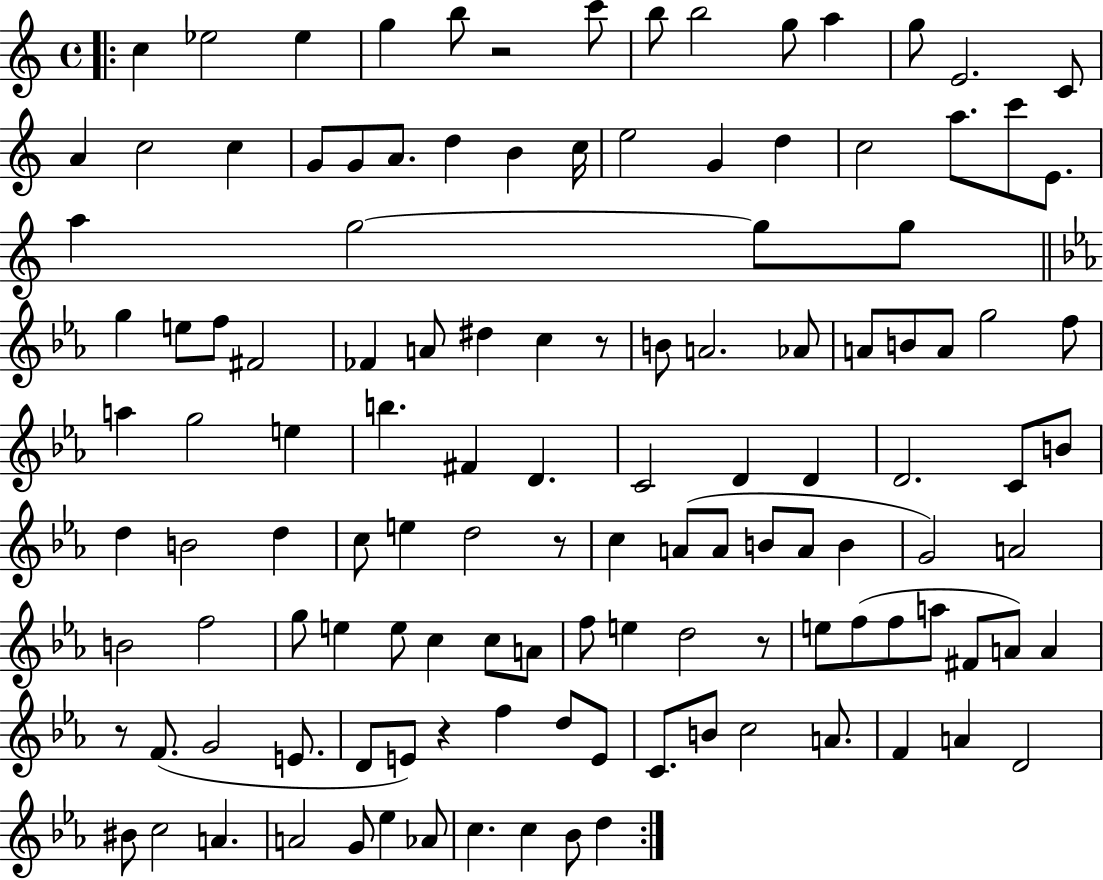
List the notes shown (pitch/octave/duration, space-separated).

C5/q Eb5/h Eb5/q G5/q B5/e R/h C6/e B5/e B5/h G5/e A5/q G5/e E4/h. C4/e A4/q C5/h C5/q G4/e G4/e A4/e. D5/q B4/q C5/s E5/h G4/q D5/q C5/h A5/e. C6/e E4/e. A5/q G5/h G5/e G5/e G5/q E5/e F5/e F#4/h Fb4/q A4/e D#5/q C5/q R/e B4/e A4/h. Ab4/e A4/e B4/e A4/e G5/h F5/e A5/q G5/h E5/q B5/q. F#4/q D4/q. C4/h D4/q D4/q D4/h. C4/e B4/e D5/q B4/h D5/q C5/e E5/q D5/h R/e C5/q A4/e A4/e B4/e A4/e B4/q G4/h A4/h B4/h F5/h G5/e E5/q E5/e C5/q C5/e A4/e F5/e E5/q D5/h R/e E5/e F5/e F5/e A5/e F#4/e A4/e A4/q R/e F4/e. G4/h E4/e. D4/e E4/e R/q F5/q D5/e E4/e C4/e. B4/e C5/h A4/e. F4/q A4/q D4/h B#4/e C5/h A4/q. A4/h G4/e Eb5/q Ab4/e C5/q. C5/q Bb4/e D5/q